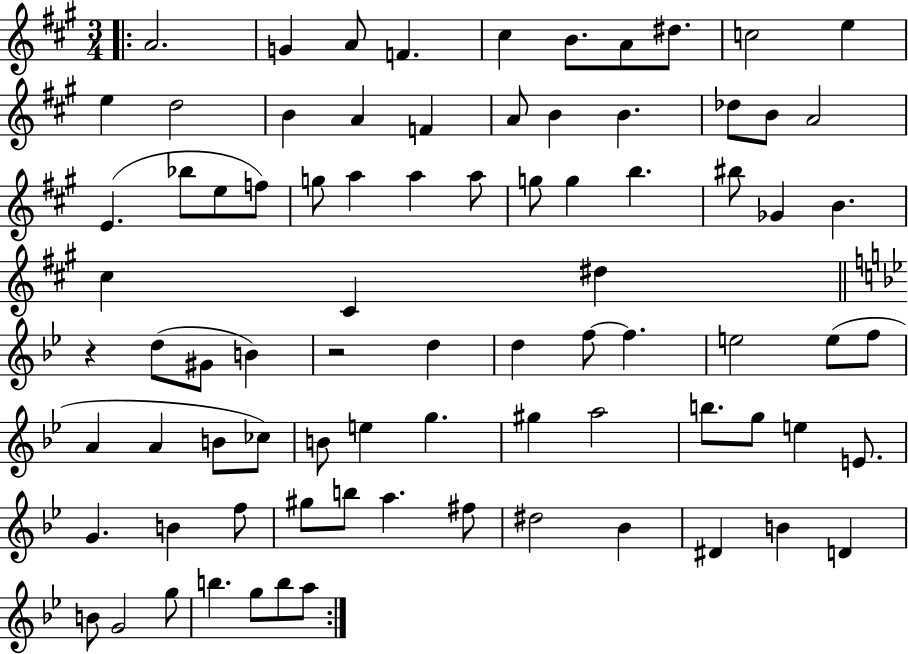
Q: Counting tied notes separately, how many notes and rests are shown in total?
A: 82